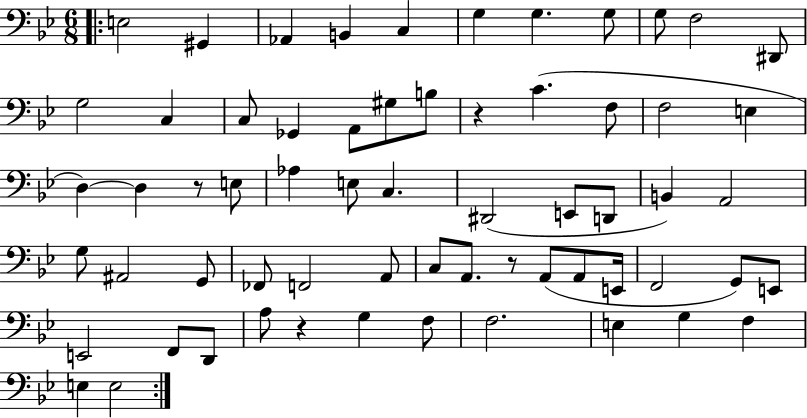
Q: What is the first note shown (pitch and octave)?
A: E3